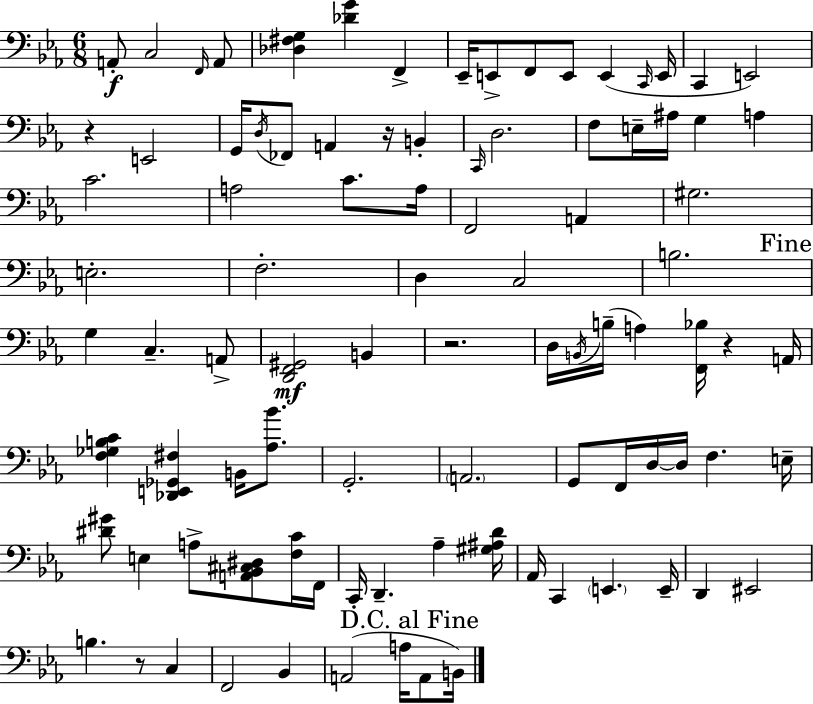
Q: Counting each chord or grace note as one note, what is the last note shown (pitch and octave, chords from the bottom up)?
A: B2